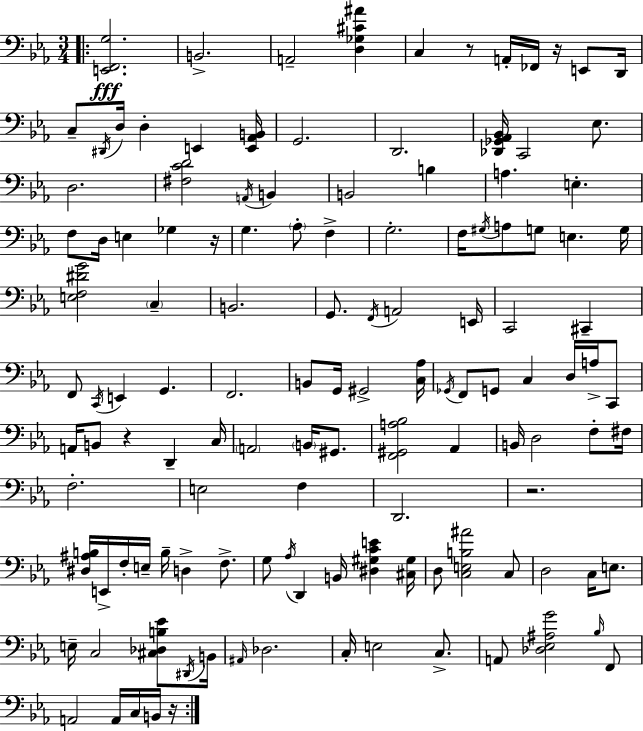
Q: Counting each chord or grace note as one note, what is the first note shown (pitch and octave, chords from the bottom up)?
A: [E2,F2,G3]